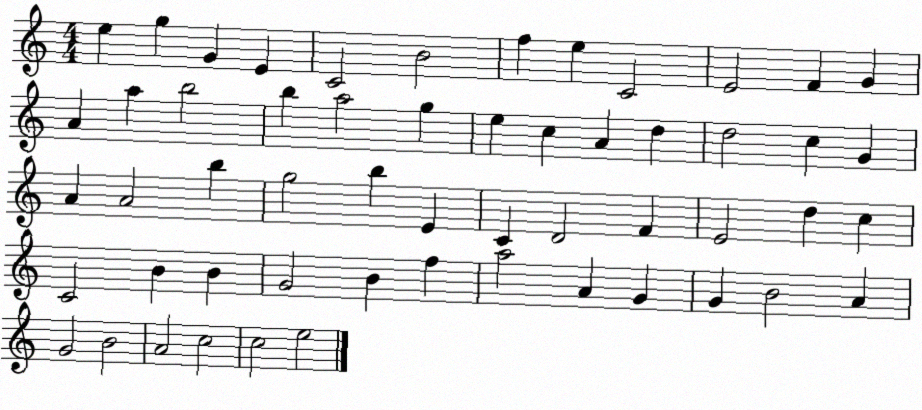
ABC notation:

X:1
T:
M:4/4
L:1/8
K:C
e2 g2 G2 E2 | C4 B4 | f2 e2 C4 | E4 F2 G2 |
A2 a2 b4 | b2 a4 g2 | e2 c2 A2 d2 | d4 c2 G2 |
A2 A4 b2 | g4 b2 E2 | C2 D4 F2 | E4 d2 c2 |
C4 B2 B2 | G4 B2 f2 | a4 A2 G2 | G2 B4 A2 |
G4 B4 | A4 c4 | c4 e4 |]